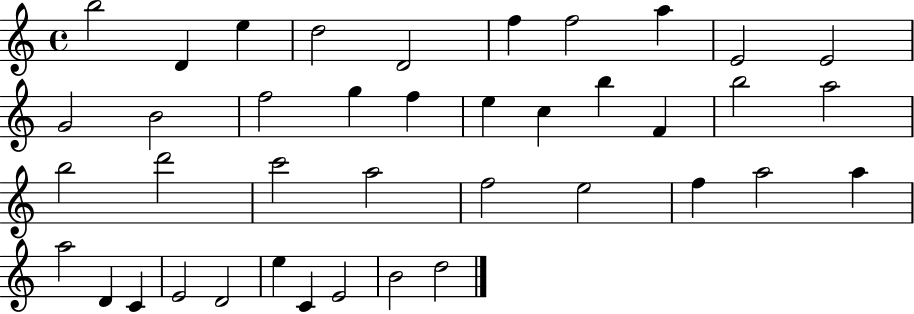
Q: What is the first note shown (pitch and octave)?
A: B5